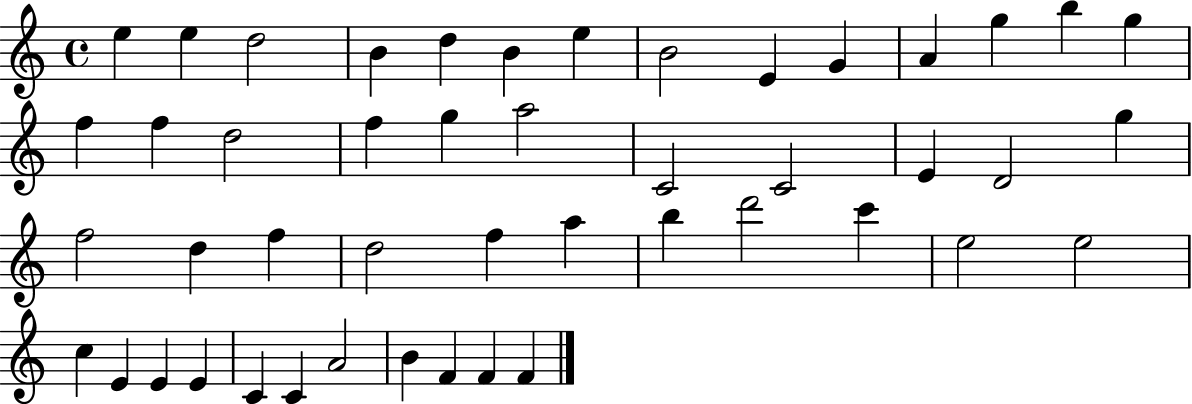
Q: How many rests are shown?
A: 0